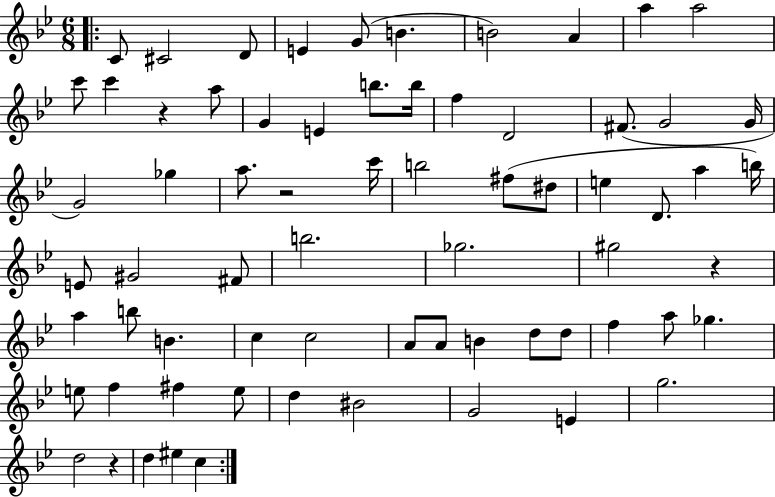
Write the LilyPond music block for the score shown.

{
  \clef treble
  \numericTimeSignature
  \time 6/8
  \key bes \major
  \repeat volta 2 { \bar ".|:" c'8 cis'2 d'8 | e'4 g'8( b'4. | b'2) a'4 | a''4 a''2 | \break c'''8 c'''4 r4 a''8 | g'4 e'4 b''8. b''16 | f''4 d'2 | fis'8.( g'2 g'16 | \break g'2) ges''4 | a''8. r2 c'''16 | b''2 fis''8( dis''8 | e''4 d'8. a''4 b''16) | \break e'8 gis'2 fis'8 | b''2. | ges''2. | gis''2 r4 | \break a''4 b''8 b'4. | c''4 c''2 | a'8 a'8 b'4 d''8 d''8 | f''4 a''8 ges''4. | \break e''8 f''4 fis''4 e''8 | d''4 bis'2 | g'2 e'4 | g''2. | \break d''2 r4 | d''4 eis''4 c''4 | }
}